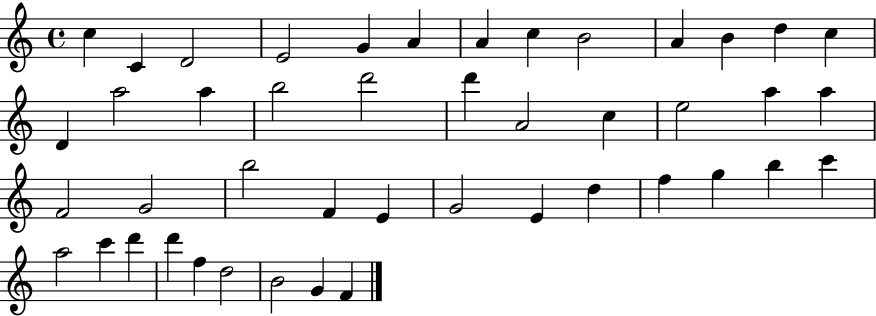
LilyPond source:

{
  \clef treble
  \time 4/4
  \defaultTimeSignature
  \key c \major
  c''4 c'4 d'2 | e'2 g'4 a'4 | a'4 c''4 b'2 | a'4 b'4 d''4 c''4 | \break d'4 a''2 a''4 | b''2 d'''2 | d'''4 a'2 c''4 | e''2 a''4 a''4 | \break f'2 g'2 | b''2 f'4 e'4 | g'2 e'4 d''4 | f''4 g''4 b''4 c'''4 | \break a''2 c'''4 d'''4 | d'''4 f''4 d''2 | b'2 g'4 f'4 | \bar "|."
}